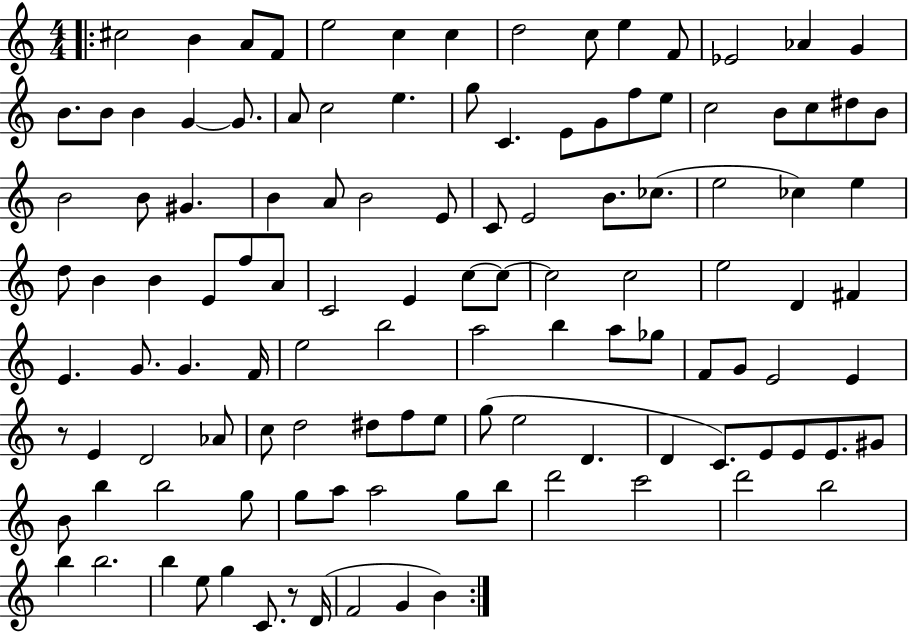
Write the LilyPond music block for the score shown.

{
  \clef treble
  \numericTimeSignature
  \time 4/4
  \key c \major
  \repeat volta 2 { \bar ".|:" cis''2 b'4 a'8 f'8 | e''2 c''4 c''4 | d''2 c''8 e''4 f'8 | ees'2 aes'4 g'4 | \break b'8. b'8 b'4 g'4~ g'8. | a'8 c''2 e''4. | g''8 c'4. e'8 g'8 f''8 e''8 | c''2 b'8 c''8 dis''8 b'8 | \break b'2 b'8 gis'4. | b'4 a'8 b'2 e'8 | c'8 e'2 b'8. ces''8.( | e''2 ces''4) e''4 | \break d''8 b'4 b'4 e'8 f''8 a'8 | c'2 e'4 c''8~ c''8~ | c''2 c''2 | e''2 d'4 fis'4 | \break e'4. g'8. g'4. f'16 | e''2 b''2 | a''2 b''4 a''8 ges''8 | f'8 g'8 e'2 e'4 | \break r8 e'4 d'2 aes'8 | c''8 d''2 dis''8 f''8 e''8 | g''8( e''2 d'4. | d'4 c'8.) e'8 e'8 e'8. gis'8 | \break b'8 b''4 b''2 g''8 | g''8 a''8 a''2 g''8 b''8 | d'''2 c'''2 | d'''2 b''2 | \break b''4 b''2. | b''4 e''8 g''4 c'8. r8 d'16( | f'2 g'4 b'4) | }
}